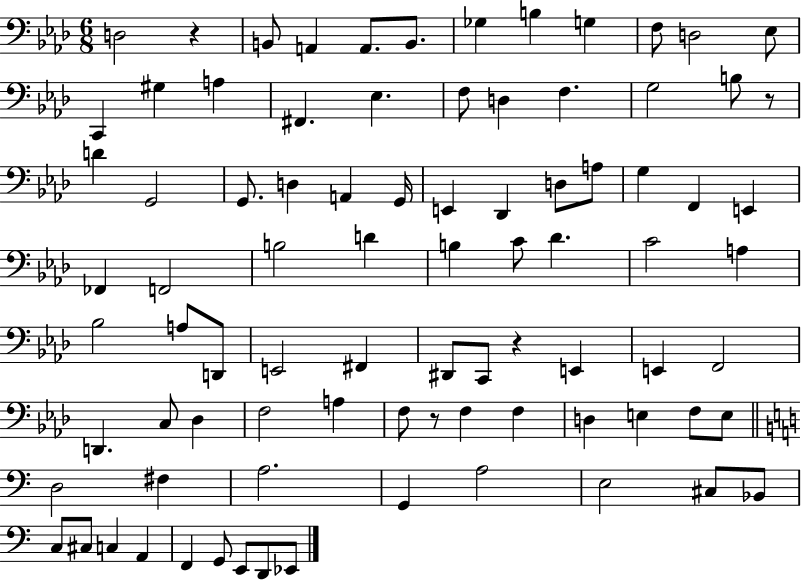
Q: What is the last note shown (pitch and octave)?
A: Eb2